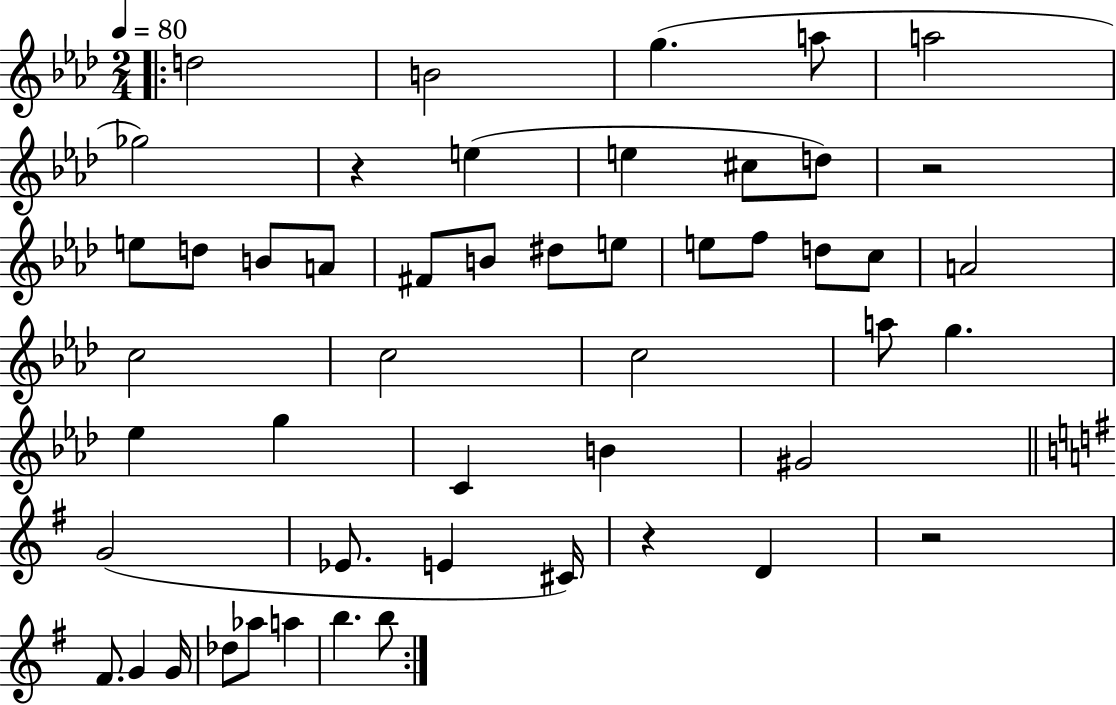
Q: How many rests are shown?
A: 4